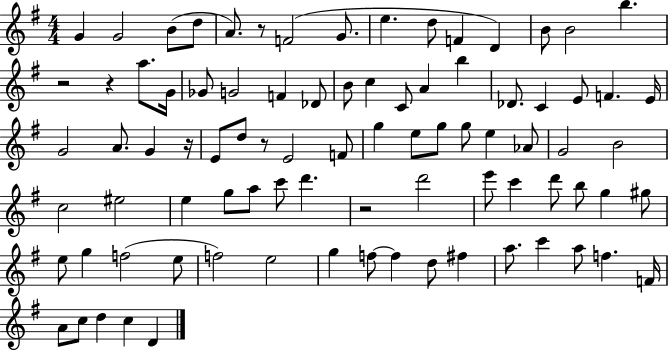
X:1
T:
M:4/4
L:1/8
K:G
G2 G4 (B d | A3/2) z (=F4 G3/2 | e3 d =F2 D2) | B B4 b3 |
z4 z2 a3/2 G/2 | _G =G4 =F2 _D | B c2 C A2 b2 | _D3/2 C2 E =F3 E/2 |
G4 A3/2 G2 z/2 | E d z E4 =F | g2 e g g e2 _A | G4 B4 |
c4 ^e4 | e2 g a c' d'3 | z4 d'4 | e' c'2 d' b g2 ^g |
e g2 (=f4 e | =f4) e4 | g2 =f- =f2 d ^f2 | a3/2 c'2 a =f3 =F/2 |
A c d2 c2 D2 |]